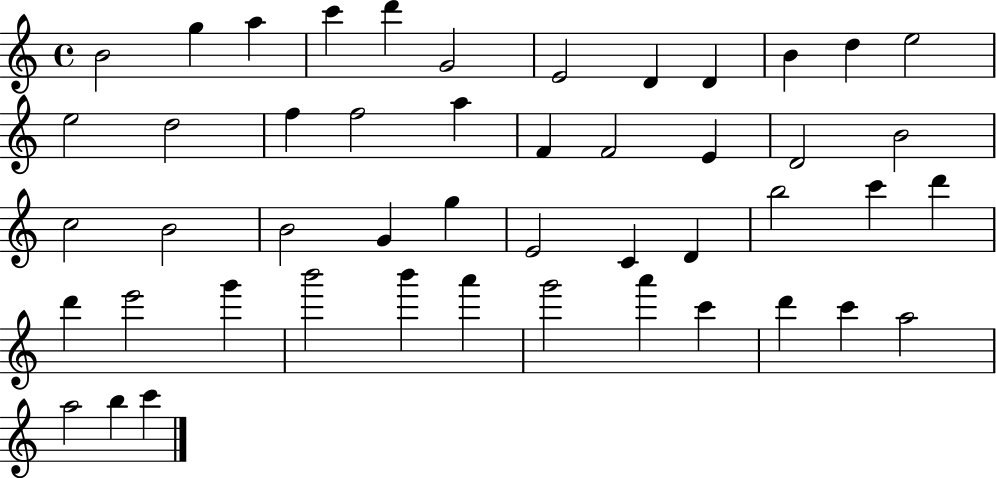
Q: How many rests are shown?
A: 0